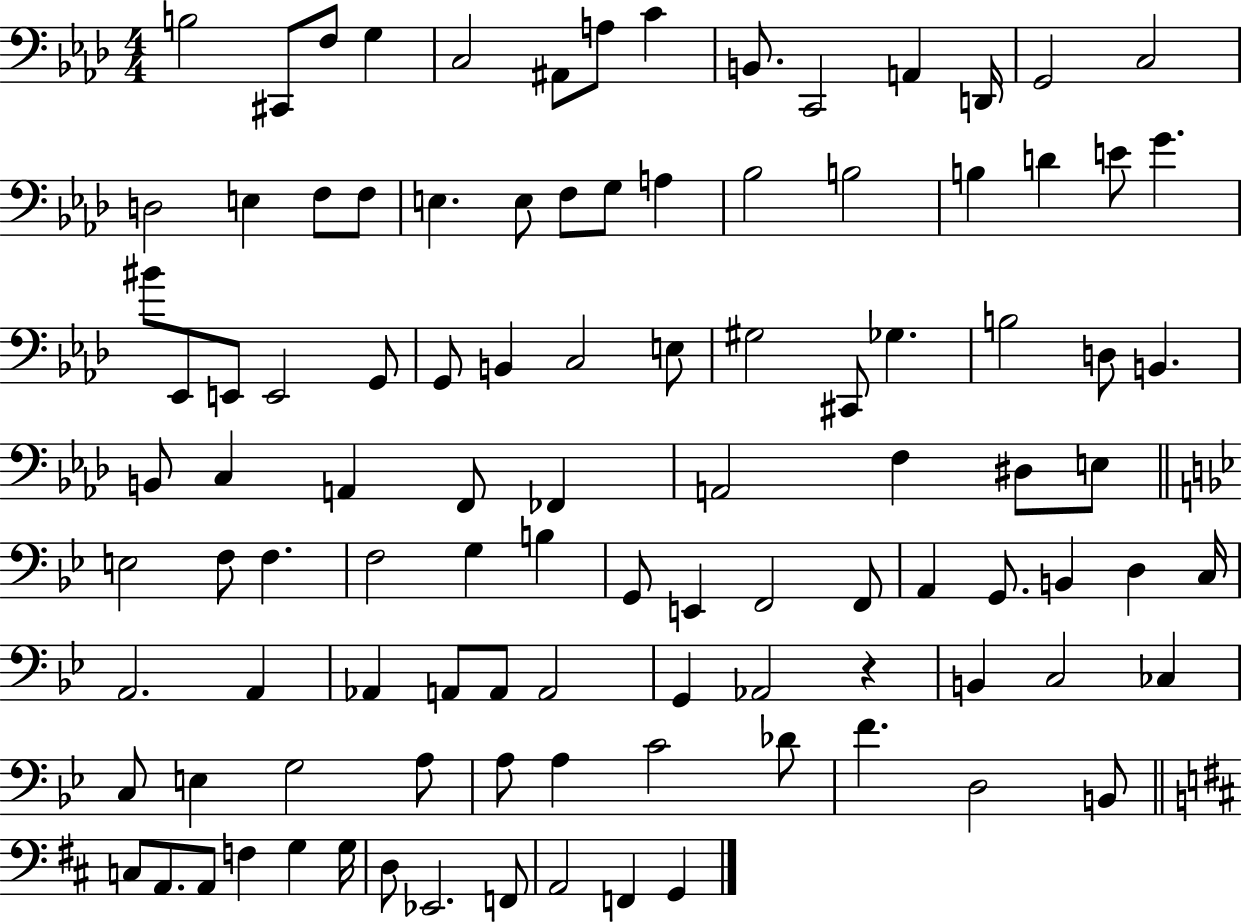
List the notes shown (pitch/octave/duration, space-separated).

B3/h C#2/e F3/e G3/q C3/h A#2/e A3/e C4/q B2/e. C2/h A2/q D2/s G2/h C3/h D3/h E3/q F3/e F3/e E3/q. E3/e F3/e G3/e A3/q Bb3/h B3/h B3/q D4/q E4/e G4/q. B#4/e Eb2/e E2/e E2/h G2/e G2/e B2/q C3/h E3/e G#3/h C#2/e Gb3/q. B3/h D3/e B2/q. B2/e C3/q A2/q F2/e Fb2/q A2/h F3/q D#3/e E3/e E3/h F3/e F3/q. F3/h G3/q B3/q G2/e E2/q F2/h F2/e A2/q G2/e. B2/q D3/q C3/s A2/h. A2/q Ab2/q A2/e A2/e A2/h G2/q Ab2/h R/q B2/q C3/h Cb3/q C3/e E3/q G3/h A3/e A3/e A3/q C4/h Db4/e F4/q. D3/h B2/e C3/e A2/e. A2/e F3/q G3/q G3/s D3/e Eb2/h. F2/e A2/h F2/q G2/q